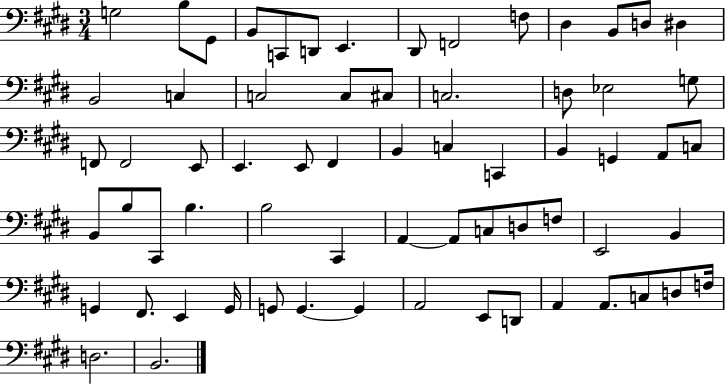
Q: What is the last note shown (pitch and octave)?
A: B2